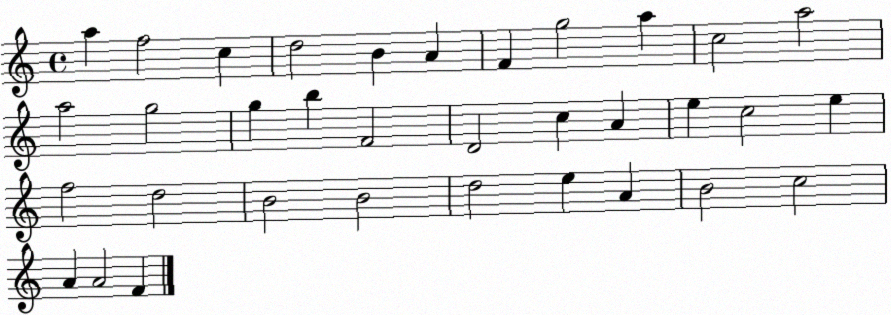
X:1
T:
M:C
L:1/8
K:C
a2 f4 c2 | d4 B2 A2 | F2 g4 a2 | c4 a4 |
a4 g4 | g2 b2 F4 | D4 c2 A2 | e2 c4 e2 |
f4 d4 | B4 B4 | d4 e2 A2 | B4 c4 |
A2 A4 F2 |]